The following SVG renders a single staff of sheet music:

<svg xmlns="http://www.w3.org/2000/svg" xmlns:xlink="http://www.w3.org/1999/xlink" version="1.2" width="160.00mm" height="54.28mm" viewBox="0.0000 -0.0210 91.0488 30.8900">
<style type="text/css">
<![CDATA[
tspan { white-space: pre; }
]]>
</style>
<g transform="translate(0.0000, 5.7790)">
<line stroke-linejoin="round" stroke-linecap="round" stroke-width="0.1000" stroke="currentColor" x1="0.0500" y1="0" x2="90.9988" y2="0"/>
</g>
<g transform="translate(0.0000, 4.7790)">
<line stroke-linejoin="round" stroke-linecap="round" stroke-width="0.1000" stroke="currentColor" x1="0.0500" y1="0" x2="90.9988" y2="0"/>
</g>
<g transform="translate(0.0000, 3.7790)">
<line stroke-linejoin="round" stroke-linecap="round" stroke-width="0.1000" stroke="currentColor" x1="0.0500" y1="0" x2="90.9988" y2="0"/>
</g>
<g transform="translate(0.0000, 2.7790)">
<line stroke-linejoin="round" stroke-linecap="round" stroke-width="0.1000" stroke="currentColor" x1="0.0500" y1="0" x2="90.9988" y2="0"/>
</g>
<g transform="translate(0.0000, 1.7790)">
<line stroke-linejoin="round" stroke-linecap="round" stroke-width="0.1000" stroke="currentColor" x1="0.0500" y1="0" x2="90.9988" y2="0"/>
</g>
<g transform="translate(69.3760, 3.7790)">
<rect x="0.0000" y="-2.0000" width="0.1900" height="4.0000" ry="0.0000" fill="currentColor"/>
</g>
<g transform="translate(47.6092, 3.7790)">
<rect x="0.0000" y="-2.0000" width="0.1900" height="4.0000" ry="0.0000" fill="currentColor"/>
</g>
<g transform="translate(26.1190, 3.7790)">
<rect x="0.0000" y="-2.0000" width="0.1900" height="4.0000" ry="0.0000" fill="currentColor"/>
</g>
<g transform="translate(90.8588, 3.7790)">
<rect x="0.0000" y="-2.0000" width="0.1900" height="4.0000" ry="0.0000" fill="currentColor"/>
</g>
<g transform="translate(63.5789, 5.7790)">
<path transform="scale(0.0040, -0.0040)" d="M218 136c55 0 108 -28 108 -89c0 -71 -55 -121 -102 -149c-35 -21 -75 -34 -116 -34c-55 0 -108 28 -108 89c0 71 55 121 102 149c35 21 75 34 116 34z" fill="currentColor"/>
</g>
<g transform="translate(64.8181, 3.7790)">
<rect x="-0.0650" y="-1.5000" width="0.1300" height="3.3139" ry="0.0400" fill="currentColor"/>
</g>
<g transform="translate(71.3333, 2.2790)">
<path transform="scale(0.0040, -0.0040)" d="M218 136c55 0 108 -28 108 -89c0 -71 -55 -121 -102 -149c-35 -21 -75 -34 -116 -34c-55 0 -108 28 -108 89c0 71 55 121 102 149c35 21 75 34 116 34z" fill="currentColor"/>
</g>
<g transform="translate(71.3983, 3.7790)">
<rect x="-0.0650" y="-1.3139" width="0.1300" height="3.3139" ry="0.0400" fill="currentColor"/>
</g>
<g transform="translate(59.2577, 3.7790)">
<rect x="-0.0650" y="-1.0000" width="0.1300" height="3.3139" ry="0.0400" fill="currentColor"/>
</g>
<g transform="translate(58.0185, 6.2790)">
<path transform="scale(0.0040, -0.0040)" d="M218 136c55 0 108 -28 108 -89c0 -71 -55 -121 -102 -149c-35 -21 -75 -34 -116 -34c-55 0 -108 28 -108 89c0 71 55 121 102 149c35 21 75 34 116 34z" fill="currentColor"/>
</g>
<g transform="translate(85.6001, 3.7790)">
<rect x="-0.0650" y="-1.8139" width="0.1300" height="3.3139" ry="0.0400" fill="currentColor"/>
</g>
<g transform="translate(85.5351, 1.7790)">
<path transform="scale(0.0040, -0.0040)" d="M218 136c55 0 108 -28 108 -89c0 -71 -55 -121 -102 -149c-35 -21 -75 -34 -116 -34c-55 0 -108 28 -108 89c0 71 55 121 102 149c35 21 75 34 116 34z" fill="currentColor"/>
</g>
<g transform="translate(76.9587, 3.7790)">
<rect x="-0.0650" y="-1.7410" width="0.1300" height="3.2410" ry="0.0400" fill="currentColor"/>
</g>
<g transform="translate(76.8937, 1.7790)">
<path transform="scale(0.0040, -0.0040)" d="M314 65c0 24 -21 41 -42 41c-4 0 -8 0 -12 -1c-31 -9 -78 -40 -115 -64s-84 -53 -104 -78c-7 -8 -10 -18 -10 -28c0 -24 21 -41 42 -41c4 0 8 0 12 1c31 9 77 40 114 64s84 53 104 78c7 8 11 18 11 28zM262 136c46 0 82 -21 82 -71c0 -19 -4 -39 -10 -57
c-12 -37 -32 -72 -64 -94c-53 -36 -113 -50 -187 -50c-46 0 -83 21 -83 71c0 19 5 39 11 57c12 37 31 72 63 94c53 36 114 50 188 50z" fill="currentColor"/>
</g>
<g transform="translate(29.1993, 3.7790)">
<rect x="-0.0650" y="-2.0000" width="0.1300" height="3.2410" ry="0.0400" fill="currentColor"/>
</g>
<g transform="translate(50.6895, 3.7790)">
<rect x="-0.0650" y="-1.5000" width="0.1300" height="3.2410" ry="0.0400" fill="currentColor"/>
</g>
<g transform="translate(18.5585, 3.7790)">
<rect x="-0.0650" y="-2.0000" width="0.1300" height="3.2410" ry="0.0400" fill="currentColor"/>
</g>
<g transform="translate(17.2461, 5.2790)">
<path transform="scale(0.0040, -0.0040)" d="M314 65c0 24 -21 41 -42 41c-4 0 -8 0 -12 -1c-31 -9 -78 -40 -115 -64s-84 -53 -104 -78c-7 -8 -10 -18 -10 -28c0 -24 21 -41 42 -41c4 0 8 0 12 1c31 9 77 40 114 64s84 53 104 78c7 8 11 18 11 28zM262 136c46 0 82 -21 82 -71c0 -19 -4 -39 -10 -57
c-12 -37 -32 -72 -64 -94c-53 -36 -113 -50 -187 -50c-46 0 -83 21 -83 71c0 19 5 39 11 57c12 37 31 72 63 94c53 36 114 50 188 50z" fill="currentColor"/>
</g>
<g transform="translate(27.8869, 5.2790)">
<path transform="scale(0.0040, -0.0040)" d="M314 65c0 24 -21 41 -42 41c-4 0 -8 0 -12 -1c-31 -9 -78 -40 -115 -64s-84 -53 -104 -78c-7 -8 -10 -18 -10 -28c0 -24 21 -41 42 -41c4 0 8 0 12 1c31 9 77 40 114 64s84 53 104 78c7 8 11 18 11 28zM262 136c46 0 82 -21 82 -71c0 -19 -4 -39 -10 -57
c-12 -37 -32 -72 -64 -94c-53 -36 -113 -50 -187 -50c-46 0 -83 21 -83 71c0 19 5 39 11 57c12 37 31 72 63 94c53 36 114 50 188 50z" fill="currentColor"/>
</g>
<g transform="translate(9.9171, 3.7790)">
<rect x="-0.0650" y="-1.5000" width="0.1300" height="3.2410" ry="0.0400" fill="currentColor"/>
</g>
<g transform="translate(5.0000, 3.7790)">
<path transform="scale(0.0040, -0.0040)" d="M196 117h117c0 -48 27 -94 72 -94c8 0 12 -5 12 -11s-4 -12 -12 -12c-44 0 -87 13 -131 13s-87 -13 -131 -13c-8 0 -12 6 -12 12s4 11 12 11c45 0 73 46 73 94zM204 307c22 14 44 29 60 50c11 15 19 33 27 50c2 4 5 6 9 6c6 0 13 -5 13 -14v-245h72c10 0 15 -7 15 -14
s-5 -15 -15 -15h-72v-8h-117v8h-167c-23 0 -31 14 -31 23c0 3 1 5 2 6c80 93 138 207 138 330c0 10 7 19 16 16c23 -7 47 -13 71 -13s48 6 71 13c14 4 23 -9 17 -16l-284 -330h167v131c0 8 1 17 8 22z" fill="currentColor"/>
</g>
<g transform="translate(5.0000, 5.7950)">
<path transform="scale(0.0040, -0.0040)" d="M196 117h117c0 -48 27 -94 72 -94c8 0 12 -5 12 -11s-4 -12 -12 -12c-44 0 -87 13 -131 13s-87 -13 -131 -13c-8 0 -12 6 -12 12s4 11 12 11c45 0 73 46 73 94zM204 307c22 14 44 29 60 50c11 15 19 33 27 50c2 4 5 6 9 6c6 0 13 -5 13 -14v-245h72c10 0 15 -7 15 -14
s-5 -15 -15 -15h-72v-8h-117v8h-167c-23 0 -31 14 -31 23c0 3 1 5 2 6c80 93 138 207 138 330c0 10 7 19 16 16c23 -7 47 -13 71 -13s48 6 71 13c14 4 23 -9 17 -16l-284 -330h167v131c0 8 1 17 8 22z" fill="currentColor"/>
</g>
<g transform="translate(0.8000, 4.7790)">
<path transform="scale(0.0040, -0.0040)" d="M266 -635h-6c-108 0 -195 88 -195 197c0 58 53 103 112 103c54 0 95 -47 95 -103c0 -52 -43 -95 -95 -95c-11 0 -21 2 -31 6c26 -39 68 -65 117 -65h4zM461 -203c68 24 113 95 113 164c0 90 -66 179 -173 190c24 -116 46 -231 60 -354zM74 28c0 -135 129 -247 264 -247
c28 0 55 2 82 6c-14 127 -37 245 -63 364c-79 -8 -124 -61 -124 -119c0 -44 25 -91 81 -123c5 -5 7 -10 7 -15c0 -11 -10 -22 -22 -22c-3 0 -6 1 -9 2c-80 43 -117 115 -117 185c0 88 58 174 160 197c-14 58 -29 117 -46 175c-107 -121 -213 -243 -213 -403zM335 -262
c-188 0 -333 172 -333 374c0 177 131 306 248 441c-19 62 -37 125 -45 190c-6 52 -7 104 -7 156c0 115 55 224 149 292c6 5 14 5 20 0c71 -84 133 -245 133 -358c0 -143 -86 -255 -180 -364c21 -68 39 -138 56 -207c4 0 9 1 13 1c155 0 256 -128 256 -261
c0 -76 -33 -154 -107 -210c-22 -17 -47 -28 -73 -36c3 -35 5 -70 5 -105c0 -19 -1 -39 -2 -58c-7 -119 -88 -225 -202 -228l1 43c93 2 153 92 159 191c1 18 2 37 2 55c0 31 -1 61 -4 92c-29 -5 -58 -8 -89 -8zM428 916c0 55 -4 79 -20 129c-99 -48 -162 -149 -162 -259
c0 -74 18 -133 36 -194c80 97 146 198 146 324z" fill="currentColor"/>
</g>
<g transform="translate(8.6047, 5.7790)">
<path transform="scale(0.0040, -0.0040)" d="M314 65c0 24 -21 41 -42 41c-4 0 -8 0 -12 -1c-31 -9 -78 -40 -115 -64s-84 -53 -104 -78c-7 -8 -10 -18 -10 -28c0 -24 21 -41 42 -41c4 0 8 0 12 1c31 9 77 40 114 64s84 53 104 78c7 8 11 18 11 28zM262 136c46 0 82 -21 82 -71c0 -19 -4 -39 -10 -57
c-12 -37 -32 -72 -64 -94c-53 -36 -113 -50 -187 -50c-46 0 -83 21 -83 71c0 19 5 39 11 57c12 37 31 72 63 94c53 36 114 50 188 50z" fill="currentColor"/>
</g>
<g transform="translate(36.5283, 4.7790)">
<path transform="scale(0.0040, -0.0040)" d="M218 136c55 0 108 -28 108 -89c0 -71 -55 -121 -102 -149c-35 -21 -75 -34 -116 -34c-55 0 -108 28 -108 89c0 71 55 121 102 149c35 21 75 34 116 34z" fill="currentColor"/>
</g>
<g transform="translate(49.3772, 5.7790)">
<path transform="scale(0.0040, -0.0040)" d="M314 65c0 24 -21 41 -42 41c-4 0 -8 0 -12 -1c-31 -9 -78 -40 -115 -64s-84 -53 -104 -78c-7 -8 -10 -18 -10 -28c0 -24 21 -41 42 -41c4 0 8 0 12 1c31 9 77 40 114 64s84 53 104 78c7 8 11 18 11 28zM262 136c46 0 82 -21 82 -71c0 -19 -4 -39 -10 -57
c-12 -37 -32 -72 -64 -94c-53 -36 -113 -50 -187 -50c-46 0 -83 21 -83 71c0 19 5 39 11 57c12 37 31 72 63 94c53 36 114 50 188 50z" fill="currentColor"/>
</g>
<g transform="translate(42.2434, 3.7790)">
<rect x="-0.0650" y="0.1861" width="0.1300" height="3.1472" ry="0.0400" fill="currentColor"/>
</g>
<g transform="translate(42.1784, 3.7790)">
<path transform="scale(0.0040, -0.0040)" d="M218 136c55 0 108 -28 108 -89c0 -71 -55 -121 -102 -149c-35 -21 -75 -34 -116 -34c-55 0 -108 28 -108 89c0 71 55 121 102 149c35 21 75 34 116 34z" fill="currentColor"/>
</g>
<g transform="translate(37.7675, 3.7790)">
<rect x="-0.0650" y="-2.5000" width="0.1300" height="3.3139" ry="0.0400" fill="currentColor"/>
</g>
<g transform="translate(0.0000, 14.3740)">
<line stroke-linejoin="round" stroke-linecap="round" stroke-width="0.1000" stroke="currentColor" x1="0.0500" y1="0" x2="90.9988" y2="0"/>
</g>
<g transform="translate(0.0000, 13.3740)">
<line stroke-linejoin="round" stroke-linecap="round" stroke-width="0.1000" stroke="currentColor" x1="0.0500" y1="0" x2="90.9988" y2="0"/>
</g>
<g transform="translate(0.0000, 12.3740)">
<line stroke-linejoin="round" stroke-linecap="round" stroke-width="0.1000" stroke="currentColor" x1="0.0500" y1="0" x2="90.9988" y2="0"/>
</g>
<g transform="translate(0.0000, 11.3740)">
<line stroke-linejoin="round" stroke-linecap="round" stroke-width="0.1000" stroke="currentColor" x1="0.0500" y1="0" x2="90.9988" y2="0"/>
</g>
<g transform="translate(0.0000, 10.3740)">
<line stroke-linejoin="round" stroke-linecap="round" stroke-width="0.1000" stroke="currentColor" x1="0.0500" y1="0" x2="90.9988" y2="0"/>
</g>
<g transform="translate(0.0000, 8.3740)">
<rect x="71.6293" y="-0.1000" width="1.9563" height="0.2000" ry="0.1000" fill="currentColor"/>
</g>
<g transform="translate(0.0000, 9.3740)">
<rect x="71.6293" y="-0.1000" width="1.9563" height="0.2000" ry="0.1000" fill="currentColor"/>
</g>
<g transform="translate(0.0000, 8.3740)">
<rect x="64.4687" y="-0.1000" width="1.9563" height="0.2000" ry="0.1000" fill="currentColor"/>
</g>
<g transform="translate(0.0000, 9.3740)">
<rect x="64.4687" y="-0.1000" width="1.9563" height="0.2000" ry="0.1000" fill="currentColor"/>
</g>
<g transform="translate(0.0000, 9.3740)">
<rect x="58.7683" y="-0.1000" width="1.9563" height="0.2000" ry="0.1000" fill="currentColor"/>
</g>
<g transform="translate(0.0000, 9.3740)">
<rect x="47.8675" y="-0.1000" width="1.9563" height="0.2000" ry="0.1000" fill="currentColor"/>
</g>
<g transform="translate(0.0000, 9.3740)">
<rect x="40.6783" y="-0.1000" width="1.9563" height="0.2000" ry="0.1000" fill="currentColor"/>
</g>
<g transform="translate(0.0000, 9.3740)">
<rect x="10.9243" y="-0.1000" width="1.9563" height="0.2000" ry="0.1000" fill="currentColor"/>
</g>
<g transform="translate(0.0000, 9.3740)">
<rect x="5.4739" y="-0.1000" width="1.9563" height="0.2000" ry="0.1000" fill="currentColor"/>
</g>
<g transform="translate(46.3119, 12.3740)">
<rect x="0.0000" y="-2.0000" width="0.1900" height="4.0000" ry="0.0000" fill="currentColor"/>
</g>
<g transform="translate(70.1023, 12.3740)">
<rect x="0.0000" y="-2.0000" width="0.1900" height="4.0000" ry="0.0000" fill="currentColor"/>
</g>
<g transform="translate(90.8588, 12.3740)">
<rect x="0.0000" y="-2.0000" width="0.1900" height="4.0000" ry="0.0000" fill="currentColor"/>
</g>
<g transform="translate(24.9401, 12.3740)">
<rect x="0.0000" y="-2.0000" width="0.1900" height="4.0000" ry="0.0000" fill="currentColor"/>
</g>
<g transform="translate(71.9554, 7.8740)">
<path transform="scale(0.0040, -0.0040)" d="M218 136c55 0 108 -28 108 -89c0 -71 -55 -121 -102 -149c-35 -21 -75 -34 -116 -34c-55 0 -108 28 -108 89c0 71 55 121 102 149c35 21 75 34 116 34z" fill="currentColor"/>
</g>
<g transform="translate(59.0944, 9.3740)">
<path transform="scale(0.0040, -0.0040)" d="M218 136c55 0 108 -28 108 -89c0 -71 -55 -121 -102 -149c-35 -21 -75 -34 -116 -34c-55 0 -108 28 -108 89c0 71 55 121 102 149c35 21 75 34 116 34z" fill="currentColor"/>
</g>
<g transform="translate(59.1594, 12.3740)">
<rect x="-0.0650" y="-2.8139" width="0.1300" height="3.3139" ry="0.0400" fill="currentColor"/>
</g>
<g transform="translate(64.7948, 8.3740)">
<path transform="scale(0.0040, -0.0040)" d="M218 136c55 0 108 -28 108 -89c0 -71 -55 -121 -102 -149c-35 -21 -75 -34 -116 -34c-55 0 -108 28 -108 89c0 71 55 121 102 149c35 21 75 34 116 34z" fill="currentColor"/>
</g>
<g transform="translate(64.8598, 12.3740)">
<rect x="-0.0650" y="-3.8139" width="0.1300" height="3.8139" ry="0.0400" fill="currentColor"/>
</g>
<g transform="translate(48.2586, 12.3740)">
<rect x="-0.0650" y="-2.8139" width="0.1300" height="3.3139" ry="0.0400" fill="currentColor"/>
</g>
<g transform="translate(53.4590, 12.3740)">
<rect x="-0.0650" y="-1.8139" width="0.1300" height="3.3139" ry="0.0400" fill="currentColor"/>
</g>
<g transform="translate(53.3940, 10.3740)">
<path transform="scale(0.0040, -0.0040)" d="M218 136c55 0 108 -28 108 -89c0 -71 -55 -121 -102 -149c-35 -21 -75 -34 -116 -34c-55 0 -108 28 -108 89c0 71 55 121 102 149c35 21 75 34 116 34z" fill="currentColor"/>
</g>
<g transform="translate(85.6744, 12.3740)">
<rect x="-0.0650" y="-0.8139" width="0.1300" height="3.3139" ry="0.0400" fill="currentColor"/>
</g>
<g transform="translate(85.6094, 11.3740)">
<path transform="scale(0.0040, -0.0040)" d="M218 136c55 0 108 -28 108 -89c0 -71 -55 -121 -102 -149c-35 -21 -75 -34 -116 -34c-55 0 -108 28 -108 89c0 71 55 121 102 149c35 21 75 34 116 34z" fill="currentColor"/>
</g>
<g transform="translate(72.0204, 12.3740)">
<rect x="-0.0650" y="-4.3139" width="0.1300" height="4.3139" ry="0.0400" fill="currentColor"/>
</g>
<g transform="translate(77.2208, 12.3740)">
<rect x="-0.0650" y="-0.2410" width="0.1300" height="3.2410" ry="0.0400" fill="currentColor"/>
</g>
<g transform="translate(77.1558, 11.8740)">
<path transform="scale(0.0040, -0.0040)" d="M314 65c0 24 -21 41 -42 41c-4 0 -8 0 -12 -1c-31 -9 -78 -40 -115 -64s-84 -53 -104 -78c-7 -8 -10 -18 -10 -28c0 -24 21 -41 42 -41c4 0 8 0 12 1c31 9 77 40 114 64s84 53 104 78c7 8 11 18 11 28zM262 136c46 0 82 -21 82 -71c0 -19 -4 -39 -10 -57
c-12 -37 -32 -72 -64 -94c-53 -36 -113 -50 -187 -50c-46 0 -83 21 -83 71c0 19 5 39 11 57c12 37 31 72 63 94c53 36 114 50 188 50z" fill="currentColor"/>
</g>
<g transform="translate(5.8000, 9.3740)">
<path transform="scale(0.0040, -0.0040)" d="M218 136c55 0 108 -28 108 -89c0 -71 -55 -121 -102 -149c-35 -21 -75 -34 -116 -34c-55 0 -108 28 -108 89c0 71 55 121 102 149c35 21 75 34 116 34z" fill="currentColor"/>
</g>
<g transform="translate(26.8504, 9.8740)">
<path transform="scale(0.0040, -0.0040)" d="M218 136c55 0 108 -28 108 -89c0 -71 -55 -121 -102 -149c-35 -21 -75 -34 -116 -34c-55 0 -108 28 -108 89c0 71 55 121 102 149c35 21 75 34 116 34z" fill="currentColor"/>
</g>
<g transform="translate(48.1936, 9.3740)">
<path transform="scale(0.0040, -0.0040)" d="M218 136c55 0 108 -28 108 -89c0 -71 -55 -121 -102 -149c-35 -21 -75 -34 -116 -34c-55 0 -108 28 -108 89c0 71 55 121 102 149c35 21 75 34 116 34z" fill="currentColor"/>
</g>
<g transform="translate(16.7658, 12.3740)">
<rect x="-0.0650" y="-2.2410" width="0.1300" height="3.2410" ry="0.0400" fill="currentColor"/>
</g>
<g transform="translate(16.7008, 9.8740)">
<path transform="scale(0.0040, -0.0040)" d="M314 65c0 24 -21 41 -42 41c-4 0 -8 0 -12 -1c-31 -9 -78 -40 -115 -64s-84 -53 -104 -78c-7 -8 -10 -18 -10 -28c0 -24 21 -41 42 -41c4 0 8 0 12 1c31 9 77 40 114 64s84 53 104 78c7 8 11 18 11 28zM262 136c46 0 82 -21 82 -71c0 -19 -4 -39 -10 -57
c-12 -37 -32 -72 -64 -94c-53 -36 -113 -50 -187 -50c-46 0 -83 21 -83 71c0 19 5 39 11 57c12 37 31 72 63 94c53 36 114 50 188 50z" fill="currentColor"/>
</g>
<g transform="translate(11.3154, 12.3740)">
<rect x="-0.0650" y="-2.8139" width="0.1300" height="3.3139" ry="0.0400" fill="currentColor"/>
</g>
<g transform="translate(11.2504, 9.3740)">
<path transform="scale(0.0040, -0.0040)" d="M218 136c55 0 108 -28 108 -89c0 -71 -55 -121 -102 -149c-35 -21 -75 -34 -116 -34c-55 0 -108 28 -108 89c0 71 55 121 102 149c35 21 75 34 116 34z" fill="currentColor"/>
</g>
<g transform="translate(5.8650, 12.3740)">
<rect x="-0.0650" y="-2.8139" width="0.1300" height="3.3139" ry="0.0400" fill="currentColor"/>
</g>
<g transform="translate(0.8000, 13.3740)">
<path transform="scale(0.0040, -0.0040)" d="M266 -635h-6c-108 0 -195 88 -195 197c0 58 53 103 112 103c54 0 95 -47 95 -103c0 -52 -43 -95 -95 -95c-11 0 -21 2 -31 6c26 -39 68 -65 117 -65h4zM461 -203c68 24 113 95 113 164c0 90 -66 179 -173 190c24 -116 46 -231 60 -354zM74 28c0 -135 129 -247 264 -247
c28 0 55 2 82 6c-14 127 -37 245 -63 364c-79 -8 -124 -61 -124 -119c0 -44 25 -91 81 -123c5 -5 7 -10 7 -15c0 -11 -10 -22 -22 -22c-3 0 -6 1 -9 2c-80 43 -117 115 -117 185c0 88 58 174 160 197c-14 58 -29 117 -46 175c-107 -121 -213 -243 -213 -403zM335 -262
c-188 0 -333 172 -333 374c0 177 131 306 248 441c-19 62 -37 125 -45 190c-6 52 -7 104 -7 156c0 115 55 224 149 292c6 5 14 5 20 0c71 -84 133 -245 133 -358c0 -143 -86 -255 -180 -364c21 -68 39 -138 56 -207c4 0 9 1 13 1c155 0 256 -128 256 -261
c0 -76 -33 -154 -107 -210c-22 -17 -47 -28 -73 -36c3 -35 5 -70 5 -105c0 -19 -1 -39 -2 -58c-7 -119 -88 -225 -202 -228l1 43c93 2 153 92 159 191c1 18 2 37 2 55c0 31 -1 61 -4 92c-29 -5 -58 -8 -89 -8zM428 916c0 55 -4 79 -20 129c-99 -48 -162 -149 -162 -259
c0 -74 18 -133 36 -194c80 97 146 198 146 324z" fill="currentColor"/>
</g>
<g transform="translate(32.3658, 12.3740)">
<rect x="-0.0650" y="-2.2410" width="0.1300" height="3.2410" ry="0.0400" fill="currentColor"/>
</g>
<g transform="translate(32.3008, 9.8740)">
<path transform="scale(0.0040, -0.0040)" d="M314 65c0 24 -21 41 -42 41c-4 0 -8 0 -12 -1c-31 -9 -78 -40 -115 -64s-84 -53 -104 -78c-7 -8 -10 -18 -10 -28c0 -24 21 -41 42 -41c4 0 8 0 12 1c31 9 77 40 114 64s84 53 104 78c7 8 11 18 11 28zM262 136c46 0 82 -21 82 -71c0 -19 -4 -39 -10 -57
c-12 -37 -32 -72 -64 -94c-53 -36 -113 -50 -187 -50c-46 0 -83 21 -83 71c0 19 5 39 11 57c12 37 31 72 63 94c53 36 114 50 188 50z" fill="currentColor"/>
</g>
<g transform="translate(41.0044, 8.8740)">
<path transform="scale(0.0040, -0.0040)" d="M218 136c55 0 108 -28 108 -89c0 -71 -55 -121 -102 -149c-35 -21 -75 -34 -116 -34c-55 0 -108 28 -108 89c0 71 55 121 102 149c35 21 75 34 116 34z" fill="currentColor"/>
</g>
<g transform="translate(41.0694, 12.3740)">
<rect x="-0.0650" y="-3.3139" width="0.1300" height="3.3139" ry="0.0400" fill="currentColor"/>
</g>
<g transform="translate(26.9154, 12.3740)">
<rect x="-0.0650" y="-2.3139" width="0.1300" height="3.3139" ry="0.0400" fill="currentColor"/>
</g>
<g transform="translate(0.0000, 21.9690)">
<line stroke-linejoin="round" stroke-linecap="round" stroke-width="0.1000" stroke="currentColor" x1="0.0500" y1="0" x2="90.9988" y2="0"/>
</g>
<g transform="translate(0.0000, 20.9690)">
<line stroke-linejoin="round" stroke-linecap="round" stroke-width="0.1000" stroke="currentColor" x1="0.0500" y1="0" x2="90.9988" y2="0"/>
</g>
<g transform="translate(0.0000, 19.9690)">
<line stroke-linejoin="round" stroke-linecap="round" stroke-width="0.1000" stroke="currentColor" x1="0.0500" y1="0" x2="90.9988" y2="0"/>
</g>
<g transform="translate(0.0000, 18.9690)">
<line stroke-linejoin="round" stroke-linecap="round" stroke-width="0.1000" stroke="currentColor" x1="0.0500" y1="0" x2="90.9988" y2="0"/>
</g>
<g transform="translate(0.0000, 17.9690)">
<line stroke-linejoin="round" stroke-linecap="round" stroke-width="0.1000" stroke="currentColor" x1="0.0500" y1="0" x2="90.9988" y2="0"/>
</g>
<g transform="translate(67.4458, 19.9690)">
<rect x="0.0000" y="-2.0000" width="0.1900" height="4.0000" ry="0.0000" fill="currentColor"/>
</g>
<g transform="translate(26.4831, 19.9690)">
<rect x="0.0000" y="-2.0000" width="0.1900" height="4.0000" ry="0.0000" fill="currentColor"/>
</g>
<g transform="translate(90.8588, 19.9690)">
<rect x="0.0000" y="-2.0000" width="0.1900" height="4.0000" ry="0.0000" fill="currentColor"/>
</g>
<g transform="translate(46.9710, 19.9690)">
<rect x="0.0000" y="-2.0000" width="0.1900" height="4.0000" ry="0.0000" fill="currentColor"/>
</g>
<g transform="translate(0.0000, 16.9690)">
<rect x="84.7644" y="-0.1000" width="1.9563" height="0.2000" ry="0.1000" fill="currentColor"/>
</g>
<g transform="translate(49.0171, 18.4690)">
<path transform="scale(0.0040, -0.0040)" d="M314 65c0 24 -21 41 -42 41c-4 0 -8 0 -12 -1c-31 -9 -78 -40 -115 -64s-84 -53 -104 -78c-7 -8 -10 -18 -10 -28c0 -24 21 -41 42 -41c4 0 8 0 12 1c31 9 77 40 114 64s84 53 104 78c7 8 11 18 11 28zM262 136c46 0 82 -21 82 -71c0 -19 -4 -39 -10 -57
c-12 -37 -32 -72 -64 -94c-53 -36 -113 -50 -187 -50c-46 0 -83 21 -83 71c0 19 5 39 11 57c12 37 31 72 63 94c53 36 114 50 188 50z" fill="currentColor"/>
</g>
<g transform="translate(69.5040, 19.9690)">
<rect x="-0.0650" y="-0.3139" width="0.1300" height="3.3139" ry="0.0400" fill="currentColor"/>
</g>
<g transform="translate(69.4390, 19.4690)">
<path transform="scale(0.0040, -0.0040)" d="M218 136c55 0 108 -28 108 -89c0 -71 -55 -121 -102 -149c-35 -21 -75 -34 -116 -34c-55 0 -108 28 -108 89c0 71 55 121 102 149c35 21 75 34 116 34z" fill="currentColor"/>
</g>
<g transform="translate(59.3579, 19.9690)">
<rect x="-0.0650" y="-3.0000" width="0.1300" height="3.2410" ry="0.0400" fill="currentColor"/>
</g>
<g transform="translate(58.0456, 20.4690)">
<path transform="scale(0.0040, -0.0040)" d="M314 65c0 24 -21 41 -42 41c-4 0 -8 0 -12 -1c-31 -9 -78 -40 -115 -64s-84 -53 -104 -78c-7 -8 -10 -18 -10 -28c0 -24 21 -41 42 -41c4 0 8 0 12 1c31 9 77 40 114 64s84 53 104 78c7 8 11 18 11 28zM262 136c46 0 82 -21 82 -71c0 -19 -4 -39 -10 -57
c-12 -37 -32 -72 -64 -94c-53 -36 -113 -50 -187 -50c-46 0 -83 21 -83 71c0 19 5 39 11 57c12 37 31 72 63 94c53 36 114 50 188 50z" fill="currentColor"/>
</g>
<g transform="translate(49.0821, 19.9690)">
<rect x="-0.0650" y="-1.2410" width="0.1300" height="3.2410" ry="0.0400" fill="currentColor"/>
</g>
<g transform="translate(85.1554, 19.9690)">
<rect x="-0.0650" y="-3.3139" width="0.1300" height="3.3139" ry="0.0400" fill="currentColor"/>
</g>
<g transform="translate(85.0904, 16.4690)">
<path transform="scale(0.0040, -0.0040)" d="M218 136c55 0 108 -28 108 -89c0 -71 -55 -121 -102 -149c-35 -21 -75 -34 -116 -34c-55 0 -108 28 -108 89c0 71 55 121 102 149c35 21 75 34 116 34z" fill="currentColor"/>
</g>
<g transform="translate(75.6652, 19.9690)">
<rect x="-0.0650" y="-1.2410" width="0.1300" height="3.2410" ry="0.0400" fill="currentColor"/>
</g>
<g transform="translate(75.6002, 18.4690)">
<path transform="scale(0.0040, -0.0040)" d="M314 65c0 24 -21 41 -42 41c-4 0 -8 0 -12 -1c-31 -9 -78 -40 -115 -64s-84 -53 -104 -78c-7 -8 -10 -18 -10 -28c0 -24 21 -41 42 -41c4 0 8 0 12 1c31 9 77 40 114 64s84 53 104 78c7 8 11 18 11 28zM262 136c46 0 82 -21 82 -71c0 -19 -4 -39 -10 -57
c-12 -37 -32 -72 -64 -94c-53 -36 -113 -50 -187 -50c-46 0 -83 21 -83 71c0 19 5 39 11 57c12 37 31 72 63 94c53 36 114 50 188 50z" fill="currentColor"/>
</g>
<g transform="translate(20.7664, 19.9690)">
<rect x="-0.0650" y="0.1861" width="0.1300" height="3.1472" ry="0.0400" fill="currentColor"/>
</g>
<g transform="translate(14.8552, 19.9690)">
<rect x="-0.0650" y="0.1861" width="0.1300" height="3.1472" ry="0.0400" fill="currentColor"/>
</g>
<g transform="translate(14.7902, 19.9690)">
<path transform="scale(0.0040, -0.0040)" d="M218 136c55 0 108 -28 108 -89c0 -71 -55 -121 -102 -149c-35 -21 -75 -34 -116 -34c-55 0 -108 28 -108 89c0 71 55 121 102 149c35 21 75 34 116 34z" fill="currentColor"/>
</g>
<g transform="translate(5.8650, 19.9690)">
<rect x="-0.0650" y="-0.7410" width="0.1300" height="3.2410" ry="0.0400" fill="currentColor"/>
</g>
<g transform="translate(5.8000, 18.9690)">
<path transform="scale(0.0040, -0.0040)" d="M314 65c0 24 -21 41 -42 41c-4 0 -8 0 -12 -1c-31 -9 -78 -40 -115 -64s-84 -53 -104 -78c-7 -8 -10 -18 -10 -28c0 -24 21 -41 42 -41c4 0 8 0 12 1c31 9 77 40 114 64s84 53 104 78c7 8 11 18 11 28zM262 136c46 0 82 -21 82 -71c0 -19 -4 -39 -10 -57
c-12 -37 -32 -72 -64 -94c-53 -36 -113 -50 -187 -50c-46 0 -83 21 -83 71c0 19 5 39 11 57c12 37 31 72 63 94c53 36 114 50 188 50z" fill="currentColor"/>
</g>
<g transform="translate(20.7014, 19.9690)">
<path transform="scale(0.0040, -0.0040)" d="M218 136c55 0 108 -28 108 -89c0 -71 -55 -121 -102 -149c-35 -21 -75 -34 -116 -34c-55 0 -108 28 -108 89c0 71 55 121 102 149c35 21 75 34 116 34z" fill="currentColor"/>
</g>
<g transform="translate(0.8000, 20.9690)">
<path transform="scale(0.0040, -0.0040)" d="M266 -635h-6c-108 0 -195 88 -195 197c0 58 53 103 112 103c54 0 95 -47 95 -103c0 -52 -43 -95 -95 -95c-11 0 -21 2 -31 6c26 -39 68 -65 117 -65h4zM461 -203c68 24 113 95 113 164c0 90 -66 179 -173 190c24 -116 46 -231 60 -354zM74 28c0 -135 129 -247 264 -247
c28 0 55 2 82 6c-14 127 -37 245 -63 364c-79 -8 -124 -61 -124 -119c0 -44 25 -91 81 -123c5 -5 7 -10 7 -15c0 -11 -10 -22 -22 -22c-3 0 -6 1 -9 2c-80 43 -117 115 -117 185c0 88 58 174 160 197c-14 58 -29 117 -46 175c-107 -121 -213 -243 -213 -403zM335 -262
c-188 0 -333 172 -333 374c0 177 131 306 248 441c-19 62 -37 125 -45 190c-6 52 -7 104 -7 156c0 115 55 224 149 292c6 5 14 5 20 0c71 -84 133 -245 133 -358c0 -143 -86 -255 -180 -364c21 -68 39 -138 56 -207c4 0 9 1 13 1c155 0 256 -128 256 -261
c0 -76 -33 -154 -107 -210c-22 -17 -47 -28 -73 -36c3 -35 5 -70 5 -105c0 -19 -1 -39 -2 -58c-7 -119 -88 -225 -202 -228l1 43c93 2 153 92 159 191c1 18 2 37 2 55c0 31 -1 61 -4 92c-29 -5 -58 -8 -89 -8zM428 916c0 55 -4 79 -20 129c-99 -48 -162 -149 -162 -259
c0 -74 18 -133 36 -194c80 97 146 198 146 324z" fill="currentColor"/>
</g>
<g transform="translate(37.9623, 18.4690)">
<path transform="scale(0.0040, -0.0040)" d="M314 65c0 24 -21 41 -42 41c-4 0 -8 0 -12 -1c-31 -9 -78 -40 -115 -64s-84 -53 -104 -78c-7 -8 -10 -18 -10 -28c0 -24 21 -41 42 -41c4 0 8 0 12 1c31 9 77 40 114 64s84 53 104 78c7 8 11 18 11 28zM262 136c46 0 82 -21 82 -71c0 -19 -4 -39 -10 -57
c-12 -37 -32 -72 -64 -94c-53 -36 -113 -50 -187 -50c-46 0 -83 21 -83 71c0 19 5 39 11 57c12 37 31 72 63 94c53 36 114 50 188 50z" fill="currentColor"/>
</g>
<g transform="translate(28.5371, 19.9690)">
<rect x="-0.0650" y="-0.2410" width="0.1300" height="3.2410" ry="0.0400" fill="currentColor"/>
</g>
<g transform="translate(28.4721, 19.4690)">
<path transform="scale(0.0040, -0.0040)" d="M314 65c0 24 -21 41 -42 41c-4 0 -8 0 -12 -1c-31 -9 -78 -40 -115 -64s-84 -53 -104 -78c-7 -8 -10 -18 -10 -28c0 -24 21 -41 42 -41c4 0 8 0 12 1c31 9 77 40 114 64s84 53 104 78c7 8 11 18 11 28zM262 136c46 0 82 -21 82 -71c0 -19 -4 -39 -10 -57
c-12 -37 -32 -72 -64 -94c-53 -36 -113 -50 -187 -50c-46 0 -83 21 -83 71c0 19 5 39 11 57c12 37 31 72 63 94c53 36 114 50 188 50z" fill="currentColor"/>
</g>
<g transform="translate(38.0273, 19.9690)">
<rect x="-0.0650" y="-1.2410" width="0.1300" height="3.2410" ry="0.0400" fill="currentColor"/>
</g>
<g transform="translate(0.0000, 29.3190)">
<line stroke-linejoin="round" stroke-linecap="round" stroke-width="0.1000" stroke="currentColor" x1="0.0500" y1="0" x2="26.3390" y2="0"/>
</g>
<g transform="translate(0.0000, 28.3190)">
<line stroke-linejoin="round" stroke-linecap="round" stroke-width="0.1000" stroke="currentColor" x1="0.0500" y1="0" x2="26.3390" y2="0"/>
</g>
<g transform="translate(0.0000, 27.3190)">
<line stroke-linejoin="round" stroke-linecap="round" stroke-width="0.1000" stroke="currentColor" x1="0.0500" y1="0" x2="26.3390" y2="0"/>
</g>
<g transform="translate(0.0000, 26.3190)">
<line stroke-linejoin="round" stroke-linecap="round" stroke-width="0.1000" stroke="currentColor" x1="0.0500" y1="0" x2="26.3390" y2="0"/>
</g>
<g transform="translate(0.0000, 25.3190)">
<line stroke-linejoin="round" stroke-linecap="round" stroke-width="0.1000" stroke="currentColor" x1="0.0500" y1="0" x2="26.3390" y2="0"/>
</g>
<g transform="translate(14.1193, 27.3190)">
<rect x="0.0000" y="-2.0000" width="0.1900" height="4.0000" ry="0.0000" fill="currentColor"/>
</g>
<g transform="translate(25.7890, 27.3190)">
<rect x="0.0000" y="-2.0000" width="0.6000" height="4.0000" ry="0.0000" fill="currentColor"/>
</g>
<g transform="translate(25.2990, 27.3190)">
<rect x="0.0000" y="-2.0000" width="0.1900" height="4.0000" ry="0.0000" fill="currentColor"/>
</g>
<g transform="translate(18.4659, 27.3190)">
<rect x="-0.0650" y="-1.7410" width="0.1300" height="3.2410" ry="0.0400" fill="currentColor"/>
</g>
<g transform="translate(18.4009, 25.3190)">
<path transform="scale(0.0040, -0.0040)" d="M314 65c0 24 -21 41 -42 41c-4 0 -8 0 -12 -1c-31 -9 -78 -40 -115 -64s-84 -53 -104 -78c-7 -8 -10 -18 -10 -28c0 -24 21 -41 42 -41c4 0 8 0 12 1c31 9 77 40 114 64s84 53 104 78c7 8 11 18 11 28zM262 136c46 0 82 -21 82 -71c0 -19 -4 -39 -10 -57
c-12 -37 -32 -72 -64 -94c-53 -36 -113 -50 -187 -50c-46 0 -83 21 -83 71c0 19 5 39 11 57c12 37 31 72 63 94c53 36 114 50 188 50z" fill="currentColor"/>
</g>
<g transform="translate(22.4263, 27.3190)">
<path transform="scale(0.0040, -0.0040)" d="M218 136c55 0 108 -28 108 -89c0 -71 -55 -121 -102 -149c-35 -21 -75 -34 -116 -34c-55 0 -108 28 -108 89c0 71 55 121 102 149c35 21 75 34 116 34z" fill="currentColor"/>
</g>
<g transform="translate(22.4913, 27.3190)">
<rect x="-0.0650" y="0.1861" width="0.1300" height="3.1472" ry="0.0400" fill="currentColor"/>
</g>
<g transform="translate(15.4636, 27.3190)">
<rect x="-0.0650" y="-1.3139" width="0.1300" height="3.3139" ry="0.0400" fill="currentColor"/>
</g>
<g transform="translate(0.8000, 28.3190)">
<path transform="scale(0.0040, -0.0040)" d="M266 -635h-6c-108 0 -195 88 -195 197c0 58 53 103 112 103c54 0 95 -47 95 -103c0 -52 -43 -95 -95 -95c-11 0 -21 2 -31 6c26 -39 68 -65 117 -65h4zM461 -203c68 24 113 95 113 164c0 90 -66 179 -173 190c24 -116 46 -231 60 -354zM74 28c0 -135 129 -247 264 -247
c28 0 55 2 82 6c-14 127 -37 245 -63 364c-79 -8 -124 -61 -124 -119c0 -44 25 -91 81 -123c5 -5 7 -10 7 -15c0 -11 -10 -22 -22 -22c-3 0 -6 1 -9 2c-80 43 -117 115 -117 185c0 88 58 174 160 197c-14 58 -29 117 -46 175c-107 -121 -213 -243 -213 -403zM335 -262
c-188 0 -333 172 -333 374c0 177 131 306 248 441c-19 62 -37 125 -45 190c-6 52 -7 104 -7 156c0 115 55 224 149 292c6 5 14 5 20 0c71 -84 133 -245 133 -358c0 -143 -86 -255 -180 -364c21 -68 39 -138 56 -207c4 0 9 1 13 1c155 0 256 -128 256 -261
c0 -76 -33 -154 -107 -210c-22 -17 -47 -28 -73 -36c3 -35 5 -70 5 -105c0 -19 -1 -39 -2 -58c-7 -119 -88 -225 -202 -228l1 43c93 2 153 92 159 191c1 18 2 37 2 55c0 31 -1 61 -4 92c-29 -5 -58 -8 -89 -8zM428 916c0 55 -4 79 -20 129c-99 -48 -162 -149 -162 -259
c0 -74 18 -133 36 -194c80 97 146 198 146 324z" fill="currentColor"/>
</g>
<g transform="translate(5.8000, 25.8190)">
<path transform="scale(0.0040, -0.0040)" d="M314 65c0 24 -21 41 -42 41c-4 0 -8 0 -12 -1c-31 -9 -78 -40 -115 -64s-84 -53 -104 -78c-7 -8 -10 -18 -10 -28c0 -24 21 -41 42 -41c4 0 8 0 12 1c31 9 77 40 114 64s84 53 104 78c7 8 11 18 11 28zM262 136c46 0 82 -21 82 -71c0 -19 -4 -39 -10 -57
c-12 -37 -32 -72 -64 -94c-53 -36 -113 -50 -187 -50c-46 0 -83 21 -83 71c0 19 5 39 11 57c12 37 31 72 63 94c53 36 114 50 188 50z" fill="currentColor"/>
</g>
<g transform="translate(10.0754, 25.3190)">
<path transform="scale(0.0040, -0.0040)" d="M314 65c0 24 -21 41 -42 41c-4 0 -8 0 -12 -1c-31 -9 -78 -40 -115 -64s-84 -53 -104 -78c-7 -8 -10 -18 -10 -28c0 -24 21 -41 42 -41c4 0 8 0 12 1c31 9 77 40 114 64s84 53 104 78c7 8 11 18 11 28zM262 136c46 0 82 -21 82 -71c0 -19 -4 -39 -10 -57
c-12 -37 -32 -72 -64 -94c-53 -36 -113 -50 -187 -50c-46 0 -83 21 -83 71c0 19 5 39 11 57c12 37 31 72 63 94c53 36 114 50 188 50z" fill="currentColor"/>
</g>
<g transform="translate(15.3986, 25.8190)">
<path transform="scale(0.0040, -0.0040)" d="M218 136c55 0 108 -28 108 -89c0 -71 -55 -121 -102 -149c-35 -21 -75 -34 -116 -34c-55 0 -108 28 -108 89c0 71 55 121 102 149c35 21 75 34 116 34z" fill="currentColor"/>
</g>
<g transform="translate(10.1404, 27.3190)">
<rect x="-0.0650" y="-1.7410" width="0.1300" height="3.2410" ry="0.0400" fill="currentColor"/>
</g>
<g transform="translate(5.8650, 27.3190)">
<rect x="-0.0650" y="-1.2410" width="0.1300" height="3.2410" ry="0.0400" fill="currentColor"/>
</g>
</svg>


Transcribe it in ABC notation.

X:1
T:
M:4/4
L:1/8
K:C
E4 F4 | F4 G2 B2 | E4 D2 E2 | e2 f4 f2 |
a2 a2 g4 | g2 g4 b2 | a2 f2 a2 c'2 | d'2 c4 d2 |
d4 B2 B2 | c4 e4 | e4 A4 | c2 e4 b2 |
e4 f4 | e2 f4 B2 |]